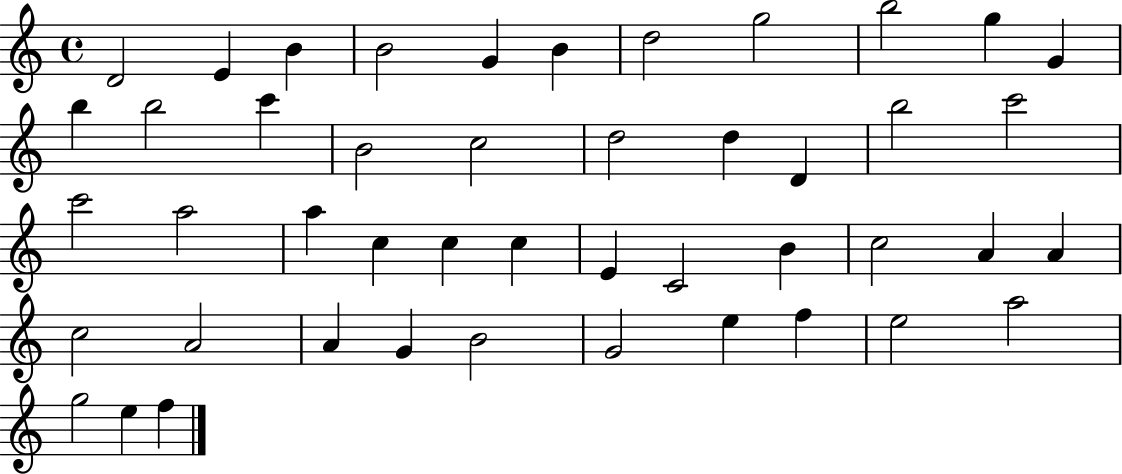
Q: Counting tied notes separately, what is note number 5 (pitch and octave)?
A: G4